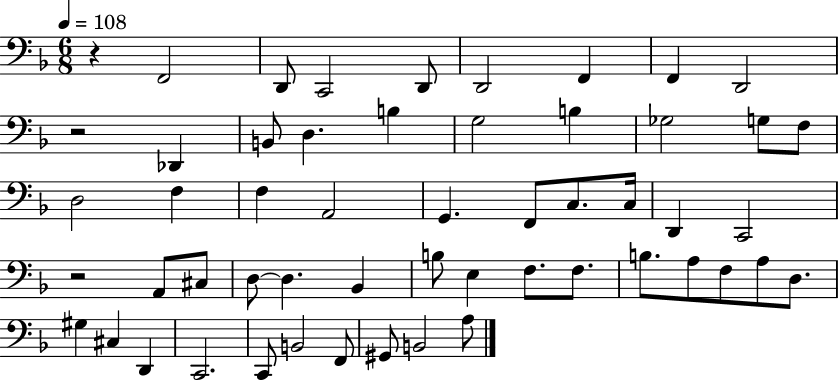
R/q F2/h D2/e C2/h D2/e D2/h F2/q F2/q D2/h R/h Db2/q B2/e D3/q. B3/q G3/h B3/q Gb3/h G3/e F3/e D3/h F3/q F3/q A2/h G2/q. F2/e C3/e. C3/s D2/q C2/h R/h A2/e C#3/e D3/e D3/q. Bb2/q B3/e E3/q F3/e. F3/e. B3/e. A3/e F3/e A3/e D3/e. G#3/q C#3/q D2/q C2/h. C2/e B2/h F2/e G#2/e B2/h A3/e